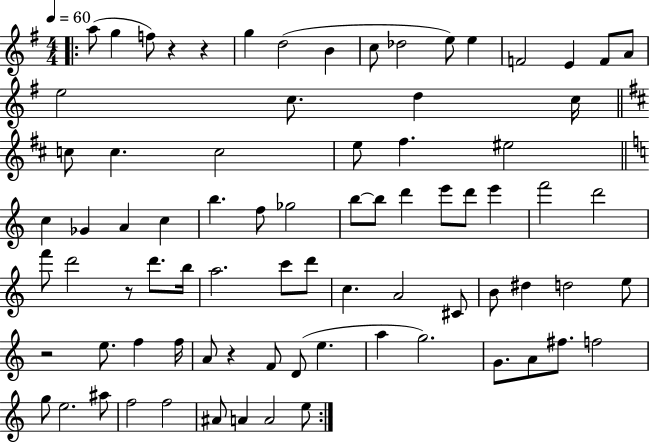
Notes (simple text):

A5/e G5/q F5/e R/q R/q G5/q D5/h B4/q C5/e Db5/h E5/e E5/q F4/h E4/q F4/e A4/e E5/h C5/e. D5/q C5/s C5/e C5/q. C5/h E5/e F#5/q. E#5/h C5/q Gb4/q A4/q C5/q B5/q. F5/e Gb5/h B5/e B5/e D6/q E6/e D6/e E6/q F6/h D6/h F6/e D6/h R/e D6/e. B5/s A5/h. C6/e D6/e C5/q. A4/h C#4/e B4/e D#5/q D5/h E5/e R/h E5/e. F5/q F5/s A4/e R/q F4/e D4/e E5/q. A5/q G5/h. G4/e. A4/e F#5/e. F5/h G5/e E5/h. A#5/e F5/h F5/h A#4/e A4/q A4/h E5/e